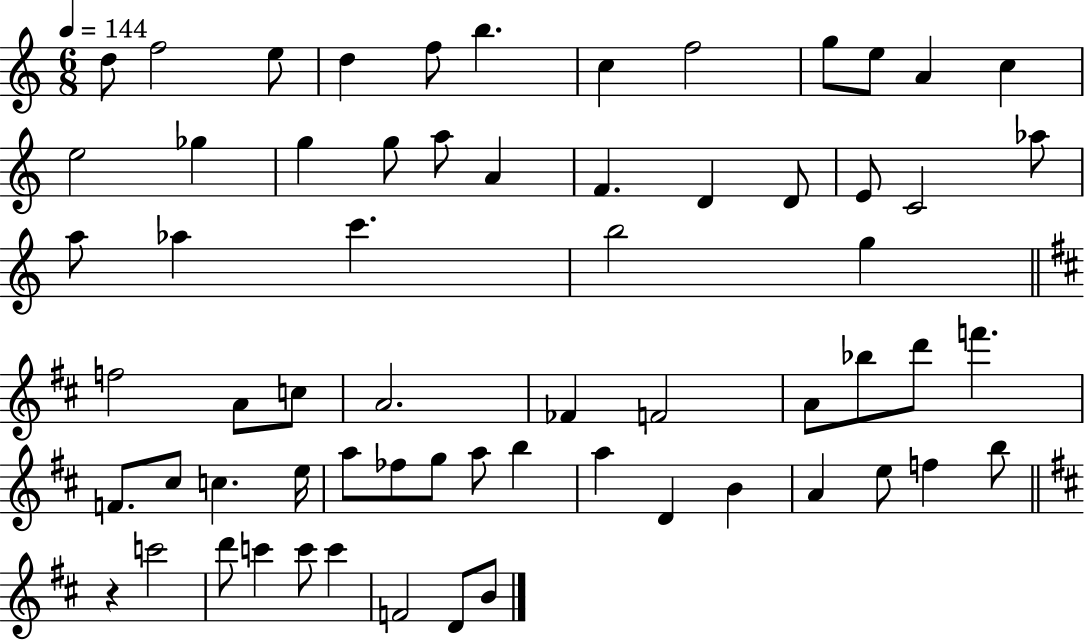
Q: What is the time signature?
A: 6/8